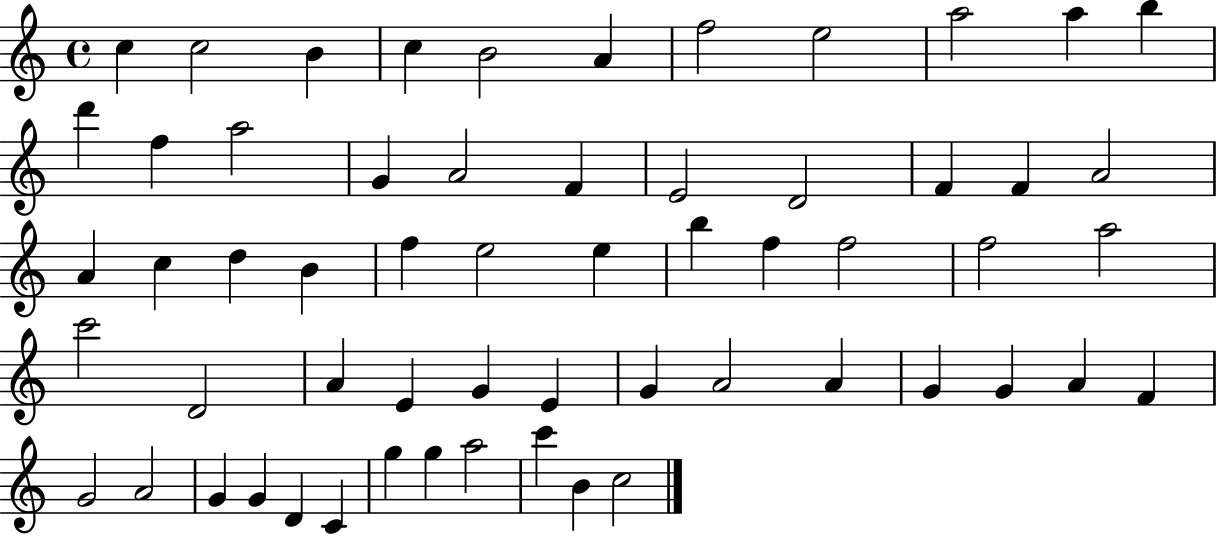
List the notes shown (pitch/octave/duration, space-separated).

C5/q C5/h B4/q C5/q B4/h A4/q F5/h E5/h A5/h A5/q B5/q D6/q F5/q A5/h G4/q A4/h F4/q E4/h D4/h F4/q F4/q A4/h A4/q C5/q D5/q B4/q F5/q E5/h E5/q B5/q F5/q F5/h F5/h A5/h C6/h D4/h A4/q E4/q G4/q E4/q G4/q A4/h A4/q G4/q G4/q A4/q F4/q G4/h A4/h G4/q G4/q D4/q C4/q G5/q G5/q A5/h C6/q B4/q C5/h